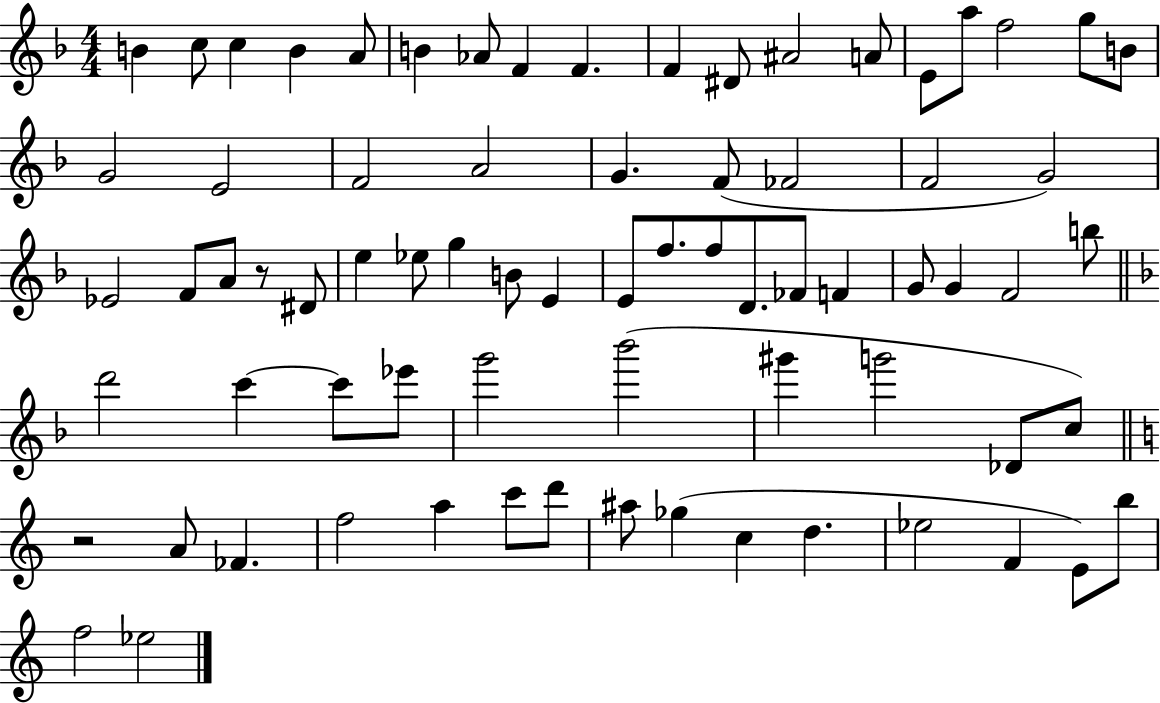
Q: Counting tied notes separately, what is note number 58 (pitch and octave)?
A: Fb4